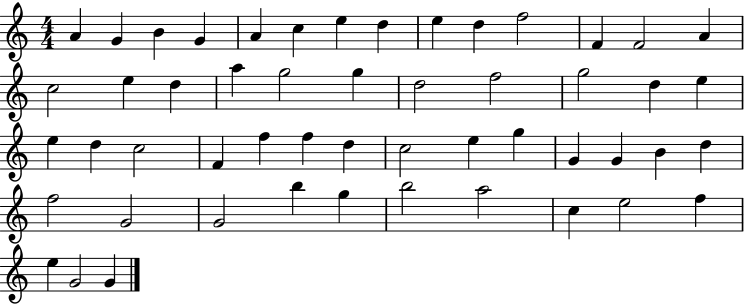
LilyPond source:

{
  \clef treble
  \numericTimeSignature
  \time 4/4
  \key c \major
  a'4 g'4 b'4 g'4 | a'4 c''4 e''4 d''4 | e''4 d''4 f''2 | f'4 f'2 a'4 | \break c''2 e''4 d''4 | a''4 g''2 g''4 | d''2 f''2 | g''2 d''4 e''4 | \break e''4 d''4 c''2 | f'4 f''4 f''4 d''4 | c''2 e''4 g''4 | g'4 g'4 b'4 d''4 | \break f''2 g'2 | g'2 b''4 g''4 | b''2 a''2 | c''4 e''2 f''4 | \break e''4 g'2 g'4 | \bar "|."
}